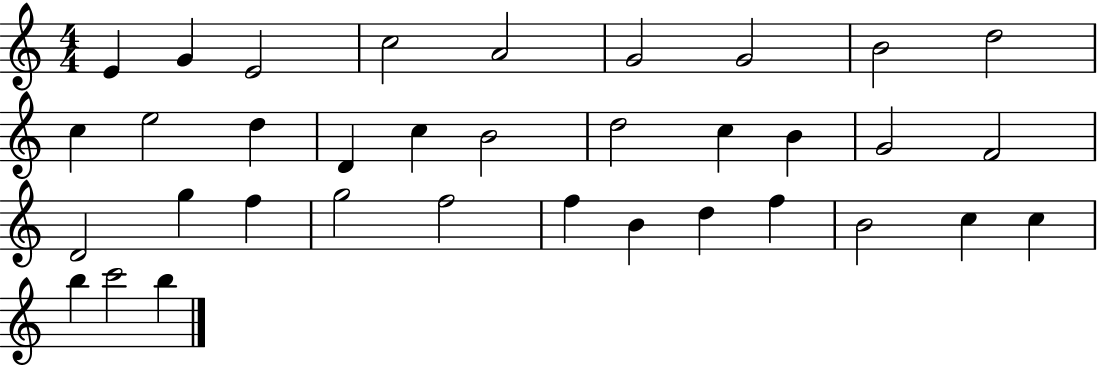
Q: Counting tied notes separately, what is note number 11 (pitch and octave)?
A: E5